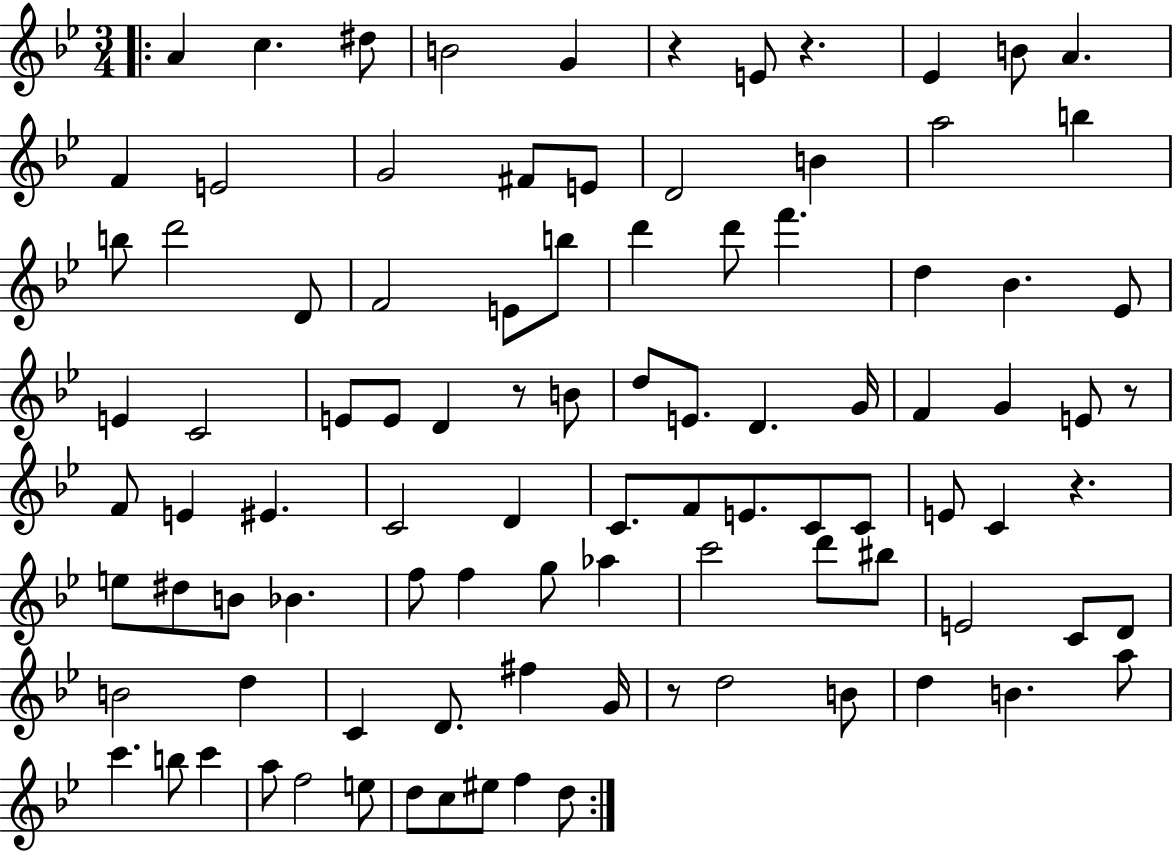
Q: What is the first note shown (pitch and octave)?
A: A4